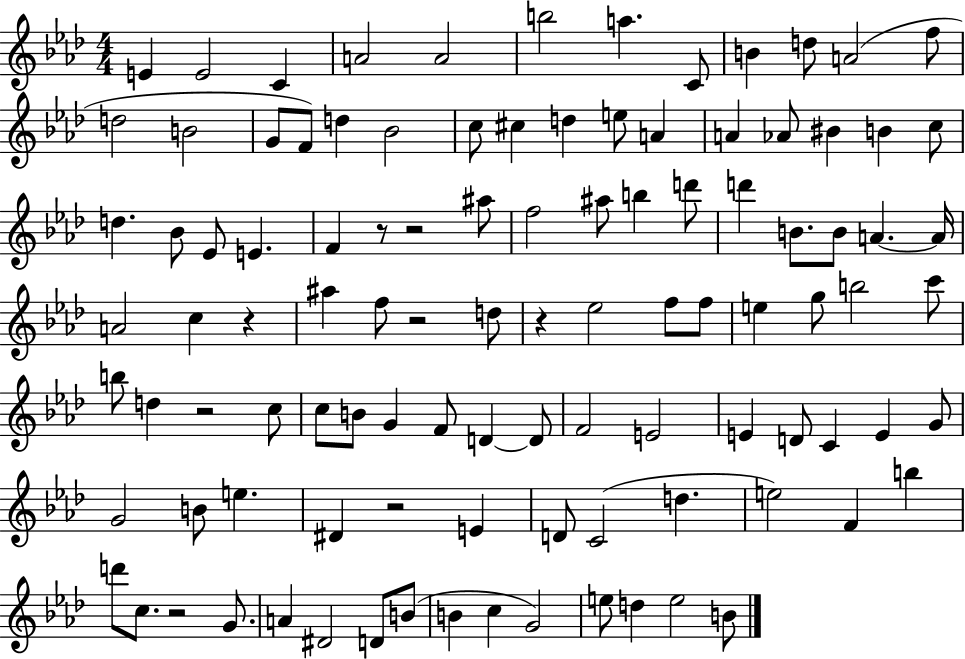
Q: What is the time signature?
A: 4/4